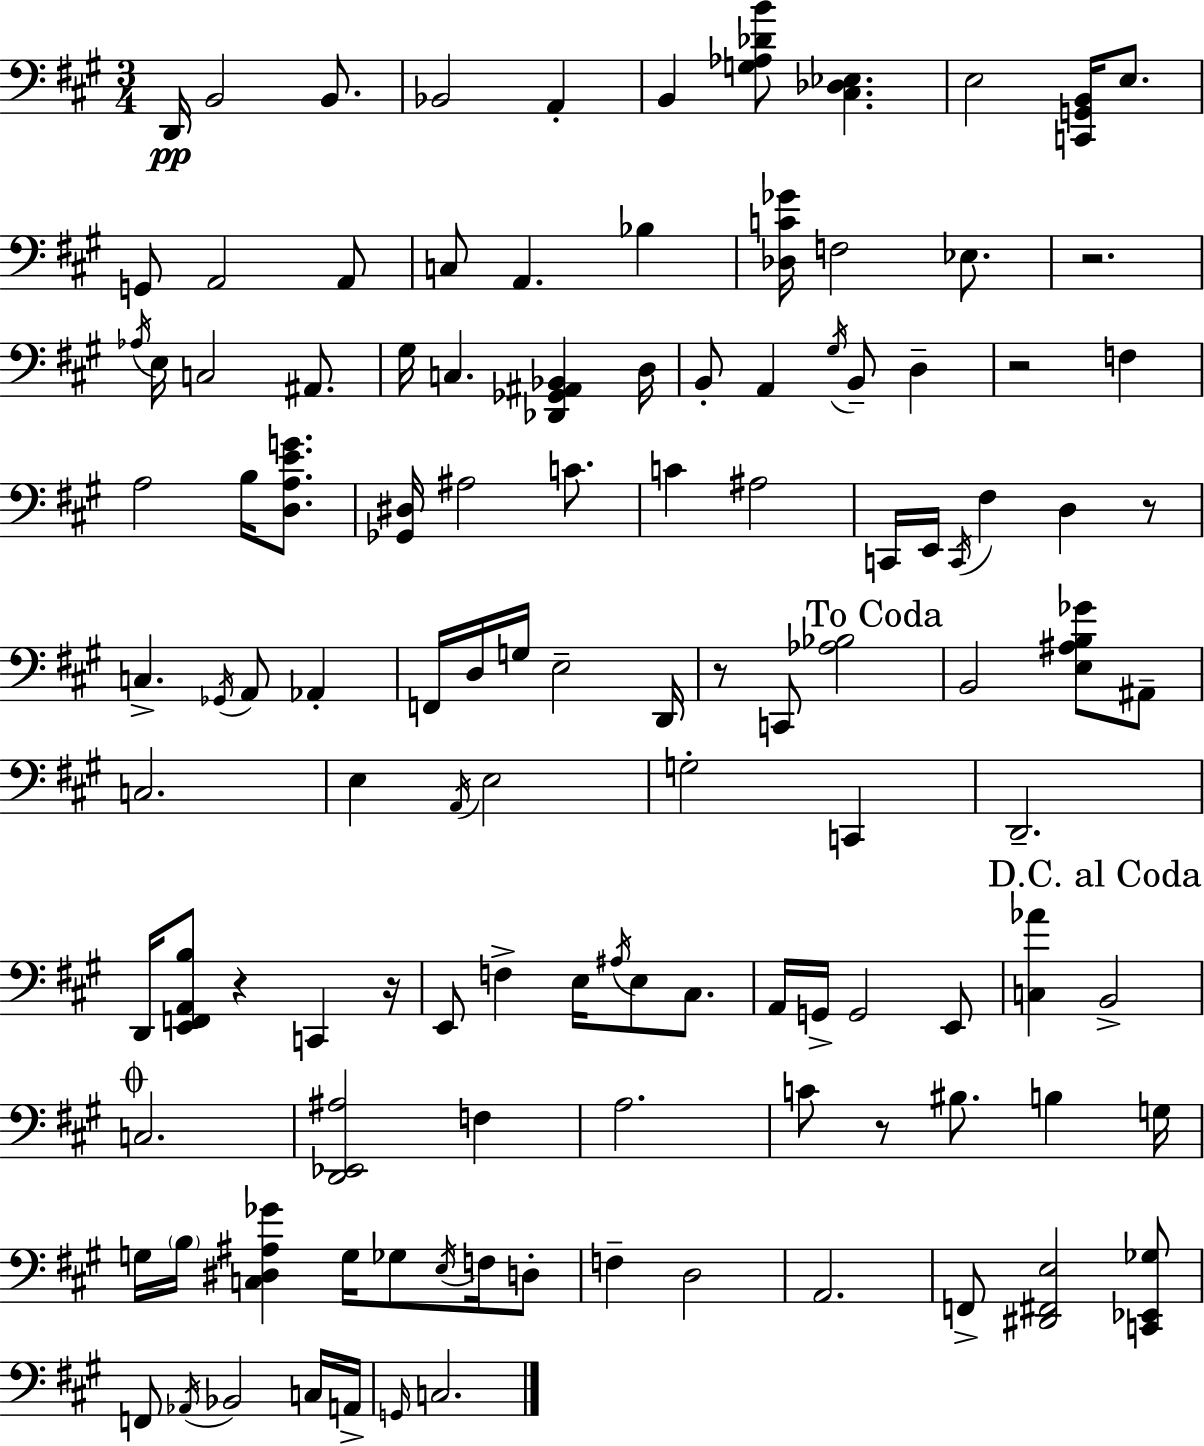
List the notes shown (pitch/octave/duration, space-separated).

D2/s B2/h B2/e. Bb2/h A2/q B2/q [G3,Ab3,Db4,B4]/e [C#3,Db3,Eb3]/q. E3/h [C2,G2,B2]/s E3/e. G2/e A2/h A2/e C3/e A2/q. Bb3/q [Db3,C4,Gb4]/s F3/h Eb3/e. R/h. {Ab3/s} E3/s C3/h A#2/e. G#3/s C3/q. [Db2,Gb2,A#2,Bb2]/q D3/s B2/e A2/q {G#3/s} B2/e D3/q R/h F3/q A3/h B3/s [D3,A3,E4,G4]/e. [Gb2,D#3]/s A#3/h C4/e. C4/q A#3/h C2/s E2/s {C2/s} F#3/q D3/q R/e C3/q. {Gb2/s} A2/e Ab2/q F2/s D3/s G3/s E3/h D2/s R/e C2/e [Ab3,Bb3]/h B2/h [E3,A#3,B3,Gb4]/e A#2/e C3/h. E3/q {A2/s} E3/h G3/h C2/q D2/h. D2/s [E2,F2,A2,B3]/e R/q C2/q R/s E2/e F3/q E3/s {A#3/s} E3/e C#3/e. A2/s G2/s G2/h E2/e [C3,Ab4]/q B2/h C3/h. [D2,Eb2,A#3]/h F3/q A3/h. C4/e R/e B#3/e. B3/q G3/s G3/s B3/s [C3,D#3,A#3,Gb4]/q G3/s Gb3/e {E3/s} F3/s D3/e F3/q D3/h A2/h. F2/e [D#2,F#2,E3]/h [C2,Eb2,Gb3]/e F2/e {Ab2/s} Bb2/h C3/s A2/s {G2/s} C3/h.